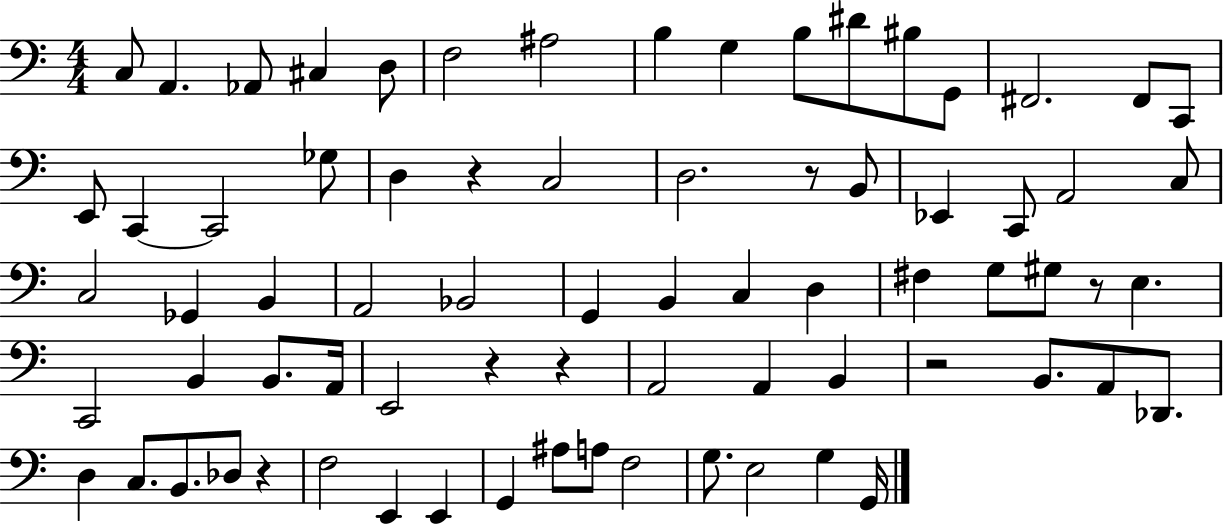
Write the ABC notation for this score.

X:1
T:
M:4/4
L:1/8
K:C clef=bass
C, A,,3 _A,, ^C,2 D, | F,4 ^A,4 | B,2 G,2 B, ^D ^B, G,, | ^F,,6 ^F,, C,, |
E,, C,,2- C,,4 _G, | D,2 z2 C,4 | D,6 z B,, | _E,,2 C,, A,,4 C, |
C,4 _G,,2 B,,2 | A,,4 _B,,4 | G,,2 B,,2 C,2 D,2 | ^F,2 G, ^G, z E,3 |
C,,4 B,,2 B,,3/2 A,,/2 | E,,4 z2 z2 | A,,4 A,,2 B,,2 | z4 B,,3/2 A,, _D,,3/2 |
D,2 C,3/2 B,,3/2 _D, z2 | F,4 E,,2 E,,2 | G,,2 ^A, =A, F,4 | G,3/2 E,4 G,2 G,,/2 |]